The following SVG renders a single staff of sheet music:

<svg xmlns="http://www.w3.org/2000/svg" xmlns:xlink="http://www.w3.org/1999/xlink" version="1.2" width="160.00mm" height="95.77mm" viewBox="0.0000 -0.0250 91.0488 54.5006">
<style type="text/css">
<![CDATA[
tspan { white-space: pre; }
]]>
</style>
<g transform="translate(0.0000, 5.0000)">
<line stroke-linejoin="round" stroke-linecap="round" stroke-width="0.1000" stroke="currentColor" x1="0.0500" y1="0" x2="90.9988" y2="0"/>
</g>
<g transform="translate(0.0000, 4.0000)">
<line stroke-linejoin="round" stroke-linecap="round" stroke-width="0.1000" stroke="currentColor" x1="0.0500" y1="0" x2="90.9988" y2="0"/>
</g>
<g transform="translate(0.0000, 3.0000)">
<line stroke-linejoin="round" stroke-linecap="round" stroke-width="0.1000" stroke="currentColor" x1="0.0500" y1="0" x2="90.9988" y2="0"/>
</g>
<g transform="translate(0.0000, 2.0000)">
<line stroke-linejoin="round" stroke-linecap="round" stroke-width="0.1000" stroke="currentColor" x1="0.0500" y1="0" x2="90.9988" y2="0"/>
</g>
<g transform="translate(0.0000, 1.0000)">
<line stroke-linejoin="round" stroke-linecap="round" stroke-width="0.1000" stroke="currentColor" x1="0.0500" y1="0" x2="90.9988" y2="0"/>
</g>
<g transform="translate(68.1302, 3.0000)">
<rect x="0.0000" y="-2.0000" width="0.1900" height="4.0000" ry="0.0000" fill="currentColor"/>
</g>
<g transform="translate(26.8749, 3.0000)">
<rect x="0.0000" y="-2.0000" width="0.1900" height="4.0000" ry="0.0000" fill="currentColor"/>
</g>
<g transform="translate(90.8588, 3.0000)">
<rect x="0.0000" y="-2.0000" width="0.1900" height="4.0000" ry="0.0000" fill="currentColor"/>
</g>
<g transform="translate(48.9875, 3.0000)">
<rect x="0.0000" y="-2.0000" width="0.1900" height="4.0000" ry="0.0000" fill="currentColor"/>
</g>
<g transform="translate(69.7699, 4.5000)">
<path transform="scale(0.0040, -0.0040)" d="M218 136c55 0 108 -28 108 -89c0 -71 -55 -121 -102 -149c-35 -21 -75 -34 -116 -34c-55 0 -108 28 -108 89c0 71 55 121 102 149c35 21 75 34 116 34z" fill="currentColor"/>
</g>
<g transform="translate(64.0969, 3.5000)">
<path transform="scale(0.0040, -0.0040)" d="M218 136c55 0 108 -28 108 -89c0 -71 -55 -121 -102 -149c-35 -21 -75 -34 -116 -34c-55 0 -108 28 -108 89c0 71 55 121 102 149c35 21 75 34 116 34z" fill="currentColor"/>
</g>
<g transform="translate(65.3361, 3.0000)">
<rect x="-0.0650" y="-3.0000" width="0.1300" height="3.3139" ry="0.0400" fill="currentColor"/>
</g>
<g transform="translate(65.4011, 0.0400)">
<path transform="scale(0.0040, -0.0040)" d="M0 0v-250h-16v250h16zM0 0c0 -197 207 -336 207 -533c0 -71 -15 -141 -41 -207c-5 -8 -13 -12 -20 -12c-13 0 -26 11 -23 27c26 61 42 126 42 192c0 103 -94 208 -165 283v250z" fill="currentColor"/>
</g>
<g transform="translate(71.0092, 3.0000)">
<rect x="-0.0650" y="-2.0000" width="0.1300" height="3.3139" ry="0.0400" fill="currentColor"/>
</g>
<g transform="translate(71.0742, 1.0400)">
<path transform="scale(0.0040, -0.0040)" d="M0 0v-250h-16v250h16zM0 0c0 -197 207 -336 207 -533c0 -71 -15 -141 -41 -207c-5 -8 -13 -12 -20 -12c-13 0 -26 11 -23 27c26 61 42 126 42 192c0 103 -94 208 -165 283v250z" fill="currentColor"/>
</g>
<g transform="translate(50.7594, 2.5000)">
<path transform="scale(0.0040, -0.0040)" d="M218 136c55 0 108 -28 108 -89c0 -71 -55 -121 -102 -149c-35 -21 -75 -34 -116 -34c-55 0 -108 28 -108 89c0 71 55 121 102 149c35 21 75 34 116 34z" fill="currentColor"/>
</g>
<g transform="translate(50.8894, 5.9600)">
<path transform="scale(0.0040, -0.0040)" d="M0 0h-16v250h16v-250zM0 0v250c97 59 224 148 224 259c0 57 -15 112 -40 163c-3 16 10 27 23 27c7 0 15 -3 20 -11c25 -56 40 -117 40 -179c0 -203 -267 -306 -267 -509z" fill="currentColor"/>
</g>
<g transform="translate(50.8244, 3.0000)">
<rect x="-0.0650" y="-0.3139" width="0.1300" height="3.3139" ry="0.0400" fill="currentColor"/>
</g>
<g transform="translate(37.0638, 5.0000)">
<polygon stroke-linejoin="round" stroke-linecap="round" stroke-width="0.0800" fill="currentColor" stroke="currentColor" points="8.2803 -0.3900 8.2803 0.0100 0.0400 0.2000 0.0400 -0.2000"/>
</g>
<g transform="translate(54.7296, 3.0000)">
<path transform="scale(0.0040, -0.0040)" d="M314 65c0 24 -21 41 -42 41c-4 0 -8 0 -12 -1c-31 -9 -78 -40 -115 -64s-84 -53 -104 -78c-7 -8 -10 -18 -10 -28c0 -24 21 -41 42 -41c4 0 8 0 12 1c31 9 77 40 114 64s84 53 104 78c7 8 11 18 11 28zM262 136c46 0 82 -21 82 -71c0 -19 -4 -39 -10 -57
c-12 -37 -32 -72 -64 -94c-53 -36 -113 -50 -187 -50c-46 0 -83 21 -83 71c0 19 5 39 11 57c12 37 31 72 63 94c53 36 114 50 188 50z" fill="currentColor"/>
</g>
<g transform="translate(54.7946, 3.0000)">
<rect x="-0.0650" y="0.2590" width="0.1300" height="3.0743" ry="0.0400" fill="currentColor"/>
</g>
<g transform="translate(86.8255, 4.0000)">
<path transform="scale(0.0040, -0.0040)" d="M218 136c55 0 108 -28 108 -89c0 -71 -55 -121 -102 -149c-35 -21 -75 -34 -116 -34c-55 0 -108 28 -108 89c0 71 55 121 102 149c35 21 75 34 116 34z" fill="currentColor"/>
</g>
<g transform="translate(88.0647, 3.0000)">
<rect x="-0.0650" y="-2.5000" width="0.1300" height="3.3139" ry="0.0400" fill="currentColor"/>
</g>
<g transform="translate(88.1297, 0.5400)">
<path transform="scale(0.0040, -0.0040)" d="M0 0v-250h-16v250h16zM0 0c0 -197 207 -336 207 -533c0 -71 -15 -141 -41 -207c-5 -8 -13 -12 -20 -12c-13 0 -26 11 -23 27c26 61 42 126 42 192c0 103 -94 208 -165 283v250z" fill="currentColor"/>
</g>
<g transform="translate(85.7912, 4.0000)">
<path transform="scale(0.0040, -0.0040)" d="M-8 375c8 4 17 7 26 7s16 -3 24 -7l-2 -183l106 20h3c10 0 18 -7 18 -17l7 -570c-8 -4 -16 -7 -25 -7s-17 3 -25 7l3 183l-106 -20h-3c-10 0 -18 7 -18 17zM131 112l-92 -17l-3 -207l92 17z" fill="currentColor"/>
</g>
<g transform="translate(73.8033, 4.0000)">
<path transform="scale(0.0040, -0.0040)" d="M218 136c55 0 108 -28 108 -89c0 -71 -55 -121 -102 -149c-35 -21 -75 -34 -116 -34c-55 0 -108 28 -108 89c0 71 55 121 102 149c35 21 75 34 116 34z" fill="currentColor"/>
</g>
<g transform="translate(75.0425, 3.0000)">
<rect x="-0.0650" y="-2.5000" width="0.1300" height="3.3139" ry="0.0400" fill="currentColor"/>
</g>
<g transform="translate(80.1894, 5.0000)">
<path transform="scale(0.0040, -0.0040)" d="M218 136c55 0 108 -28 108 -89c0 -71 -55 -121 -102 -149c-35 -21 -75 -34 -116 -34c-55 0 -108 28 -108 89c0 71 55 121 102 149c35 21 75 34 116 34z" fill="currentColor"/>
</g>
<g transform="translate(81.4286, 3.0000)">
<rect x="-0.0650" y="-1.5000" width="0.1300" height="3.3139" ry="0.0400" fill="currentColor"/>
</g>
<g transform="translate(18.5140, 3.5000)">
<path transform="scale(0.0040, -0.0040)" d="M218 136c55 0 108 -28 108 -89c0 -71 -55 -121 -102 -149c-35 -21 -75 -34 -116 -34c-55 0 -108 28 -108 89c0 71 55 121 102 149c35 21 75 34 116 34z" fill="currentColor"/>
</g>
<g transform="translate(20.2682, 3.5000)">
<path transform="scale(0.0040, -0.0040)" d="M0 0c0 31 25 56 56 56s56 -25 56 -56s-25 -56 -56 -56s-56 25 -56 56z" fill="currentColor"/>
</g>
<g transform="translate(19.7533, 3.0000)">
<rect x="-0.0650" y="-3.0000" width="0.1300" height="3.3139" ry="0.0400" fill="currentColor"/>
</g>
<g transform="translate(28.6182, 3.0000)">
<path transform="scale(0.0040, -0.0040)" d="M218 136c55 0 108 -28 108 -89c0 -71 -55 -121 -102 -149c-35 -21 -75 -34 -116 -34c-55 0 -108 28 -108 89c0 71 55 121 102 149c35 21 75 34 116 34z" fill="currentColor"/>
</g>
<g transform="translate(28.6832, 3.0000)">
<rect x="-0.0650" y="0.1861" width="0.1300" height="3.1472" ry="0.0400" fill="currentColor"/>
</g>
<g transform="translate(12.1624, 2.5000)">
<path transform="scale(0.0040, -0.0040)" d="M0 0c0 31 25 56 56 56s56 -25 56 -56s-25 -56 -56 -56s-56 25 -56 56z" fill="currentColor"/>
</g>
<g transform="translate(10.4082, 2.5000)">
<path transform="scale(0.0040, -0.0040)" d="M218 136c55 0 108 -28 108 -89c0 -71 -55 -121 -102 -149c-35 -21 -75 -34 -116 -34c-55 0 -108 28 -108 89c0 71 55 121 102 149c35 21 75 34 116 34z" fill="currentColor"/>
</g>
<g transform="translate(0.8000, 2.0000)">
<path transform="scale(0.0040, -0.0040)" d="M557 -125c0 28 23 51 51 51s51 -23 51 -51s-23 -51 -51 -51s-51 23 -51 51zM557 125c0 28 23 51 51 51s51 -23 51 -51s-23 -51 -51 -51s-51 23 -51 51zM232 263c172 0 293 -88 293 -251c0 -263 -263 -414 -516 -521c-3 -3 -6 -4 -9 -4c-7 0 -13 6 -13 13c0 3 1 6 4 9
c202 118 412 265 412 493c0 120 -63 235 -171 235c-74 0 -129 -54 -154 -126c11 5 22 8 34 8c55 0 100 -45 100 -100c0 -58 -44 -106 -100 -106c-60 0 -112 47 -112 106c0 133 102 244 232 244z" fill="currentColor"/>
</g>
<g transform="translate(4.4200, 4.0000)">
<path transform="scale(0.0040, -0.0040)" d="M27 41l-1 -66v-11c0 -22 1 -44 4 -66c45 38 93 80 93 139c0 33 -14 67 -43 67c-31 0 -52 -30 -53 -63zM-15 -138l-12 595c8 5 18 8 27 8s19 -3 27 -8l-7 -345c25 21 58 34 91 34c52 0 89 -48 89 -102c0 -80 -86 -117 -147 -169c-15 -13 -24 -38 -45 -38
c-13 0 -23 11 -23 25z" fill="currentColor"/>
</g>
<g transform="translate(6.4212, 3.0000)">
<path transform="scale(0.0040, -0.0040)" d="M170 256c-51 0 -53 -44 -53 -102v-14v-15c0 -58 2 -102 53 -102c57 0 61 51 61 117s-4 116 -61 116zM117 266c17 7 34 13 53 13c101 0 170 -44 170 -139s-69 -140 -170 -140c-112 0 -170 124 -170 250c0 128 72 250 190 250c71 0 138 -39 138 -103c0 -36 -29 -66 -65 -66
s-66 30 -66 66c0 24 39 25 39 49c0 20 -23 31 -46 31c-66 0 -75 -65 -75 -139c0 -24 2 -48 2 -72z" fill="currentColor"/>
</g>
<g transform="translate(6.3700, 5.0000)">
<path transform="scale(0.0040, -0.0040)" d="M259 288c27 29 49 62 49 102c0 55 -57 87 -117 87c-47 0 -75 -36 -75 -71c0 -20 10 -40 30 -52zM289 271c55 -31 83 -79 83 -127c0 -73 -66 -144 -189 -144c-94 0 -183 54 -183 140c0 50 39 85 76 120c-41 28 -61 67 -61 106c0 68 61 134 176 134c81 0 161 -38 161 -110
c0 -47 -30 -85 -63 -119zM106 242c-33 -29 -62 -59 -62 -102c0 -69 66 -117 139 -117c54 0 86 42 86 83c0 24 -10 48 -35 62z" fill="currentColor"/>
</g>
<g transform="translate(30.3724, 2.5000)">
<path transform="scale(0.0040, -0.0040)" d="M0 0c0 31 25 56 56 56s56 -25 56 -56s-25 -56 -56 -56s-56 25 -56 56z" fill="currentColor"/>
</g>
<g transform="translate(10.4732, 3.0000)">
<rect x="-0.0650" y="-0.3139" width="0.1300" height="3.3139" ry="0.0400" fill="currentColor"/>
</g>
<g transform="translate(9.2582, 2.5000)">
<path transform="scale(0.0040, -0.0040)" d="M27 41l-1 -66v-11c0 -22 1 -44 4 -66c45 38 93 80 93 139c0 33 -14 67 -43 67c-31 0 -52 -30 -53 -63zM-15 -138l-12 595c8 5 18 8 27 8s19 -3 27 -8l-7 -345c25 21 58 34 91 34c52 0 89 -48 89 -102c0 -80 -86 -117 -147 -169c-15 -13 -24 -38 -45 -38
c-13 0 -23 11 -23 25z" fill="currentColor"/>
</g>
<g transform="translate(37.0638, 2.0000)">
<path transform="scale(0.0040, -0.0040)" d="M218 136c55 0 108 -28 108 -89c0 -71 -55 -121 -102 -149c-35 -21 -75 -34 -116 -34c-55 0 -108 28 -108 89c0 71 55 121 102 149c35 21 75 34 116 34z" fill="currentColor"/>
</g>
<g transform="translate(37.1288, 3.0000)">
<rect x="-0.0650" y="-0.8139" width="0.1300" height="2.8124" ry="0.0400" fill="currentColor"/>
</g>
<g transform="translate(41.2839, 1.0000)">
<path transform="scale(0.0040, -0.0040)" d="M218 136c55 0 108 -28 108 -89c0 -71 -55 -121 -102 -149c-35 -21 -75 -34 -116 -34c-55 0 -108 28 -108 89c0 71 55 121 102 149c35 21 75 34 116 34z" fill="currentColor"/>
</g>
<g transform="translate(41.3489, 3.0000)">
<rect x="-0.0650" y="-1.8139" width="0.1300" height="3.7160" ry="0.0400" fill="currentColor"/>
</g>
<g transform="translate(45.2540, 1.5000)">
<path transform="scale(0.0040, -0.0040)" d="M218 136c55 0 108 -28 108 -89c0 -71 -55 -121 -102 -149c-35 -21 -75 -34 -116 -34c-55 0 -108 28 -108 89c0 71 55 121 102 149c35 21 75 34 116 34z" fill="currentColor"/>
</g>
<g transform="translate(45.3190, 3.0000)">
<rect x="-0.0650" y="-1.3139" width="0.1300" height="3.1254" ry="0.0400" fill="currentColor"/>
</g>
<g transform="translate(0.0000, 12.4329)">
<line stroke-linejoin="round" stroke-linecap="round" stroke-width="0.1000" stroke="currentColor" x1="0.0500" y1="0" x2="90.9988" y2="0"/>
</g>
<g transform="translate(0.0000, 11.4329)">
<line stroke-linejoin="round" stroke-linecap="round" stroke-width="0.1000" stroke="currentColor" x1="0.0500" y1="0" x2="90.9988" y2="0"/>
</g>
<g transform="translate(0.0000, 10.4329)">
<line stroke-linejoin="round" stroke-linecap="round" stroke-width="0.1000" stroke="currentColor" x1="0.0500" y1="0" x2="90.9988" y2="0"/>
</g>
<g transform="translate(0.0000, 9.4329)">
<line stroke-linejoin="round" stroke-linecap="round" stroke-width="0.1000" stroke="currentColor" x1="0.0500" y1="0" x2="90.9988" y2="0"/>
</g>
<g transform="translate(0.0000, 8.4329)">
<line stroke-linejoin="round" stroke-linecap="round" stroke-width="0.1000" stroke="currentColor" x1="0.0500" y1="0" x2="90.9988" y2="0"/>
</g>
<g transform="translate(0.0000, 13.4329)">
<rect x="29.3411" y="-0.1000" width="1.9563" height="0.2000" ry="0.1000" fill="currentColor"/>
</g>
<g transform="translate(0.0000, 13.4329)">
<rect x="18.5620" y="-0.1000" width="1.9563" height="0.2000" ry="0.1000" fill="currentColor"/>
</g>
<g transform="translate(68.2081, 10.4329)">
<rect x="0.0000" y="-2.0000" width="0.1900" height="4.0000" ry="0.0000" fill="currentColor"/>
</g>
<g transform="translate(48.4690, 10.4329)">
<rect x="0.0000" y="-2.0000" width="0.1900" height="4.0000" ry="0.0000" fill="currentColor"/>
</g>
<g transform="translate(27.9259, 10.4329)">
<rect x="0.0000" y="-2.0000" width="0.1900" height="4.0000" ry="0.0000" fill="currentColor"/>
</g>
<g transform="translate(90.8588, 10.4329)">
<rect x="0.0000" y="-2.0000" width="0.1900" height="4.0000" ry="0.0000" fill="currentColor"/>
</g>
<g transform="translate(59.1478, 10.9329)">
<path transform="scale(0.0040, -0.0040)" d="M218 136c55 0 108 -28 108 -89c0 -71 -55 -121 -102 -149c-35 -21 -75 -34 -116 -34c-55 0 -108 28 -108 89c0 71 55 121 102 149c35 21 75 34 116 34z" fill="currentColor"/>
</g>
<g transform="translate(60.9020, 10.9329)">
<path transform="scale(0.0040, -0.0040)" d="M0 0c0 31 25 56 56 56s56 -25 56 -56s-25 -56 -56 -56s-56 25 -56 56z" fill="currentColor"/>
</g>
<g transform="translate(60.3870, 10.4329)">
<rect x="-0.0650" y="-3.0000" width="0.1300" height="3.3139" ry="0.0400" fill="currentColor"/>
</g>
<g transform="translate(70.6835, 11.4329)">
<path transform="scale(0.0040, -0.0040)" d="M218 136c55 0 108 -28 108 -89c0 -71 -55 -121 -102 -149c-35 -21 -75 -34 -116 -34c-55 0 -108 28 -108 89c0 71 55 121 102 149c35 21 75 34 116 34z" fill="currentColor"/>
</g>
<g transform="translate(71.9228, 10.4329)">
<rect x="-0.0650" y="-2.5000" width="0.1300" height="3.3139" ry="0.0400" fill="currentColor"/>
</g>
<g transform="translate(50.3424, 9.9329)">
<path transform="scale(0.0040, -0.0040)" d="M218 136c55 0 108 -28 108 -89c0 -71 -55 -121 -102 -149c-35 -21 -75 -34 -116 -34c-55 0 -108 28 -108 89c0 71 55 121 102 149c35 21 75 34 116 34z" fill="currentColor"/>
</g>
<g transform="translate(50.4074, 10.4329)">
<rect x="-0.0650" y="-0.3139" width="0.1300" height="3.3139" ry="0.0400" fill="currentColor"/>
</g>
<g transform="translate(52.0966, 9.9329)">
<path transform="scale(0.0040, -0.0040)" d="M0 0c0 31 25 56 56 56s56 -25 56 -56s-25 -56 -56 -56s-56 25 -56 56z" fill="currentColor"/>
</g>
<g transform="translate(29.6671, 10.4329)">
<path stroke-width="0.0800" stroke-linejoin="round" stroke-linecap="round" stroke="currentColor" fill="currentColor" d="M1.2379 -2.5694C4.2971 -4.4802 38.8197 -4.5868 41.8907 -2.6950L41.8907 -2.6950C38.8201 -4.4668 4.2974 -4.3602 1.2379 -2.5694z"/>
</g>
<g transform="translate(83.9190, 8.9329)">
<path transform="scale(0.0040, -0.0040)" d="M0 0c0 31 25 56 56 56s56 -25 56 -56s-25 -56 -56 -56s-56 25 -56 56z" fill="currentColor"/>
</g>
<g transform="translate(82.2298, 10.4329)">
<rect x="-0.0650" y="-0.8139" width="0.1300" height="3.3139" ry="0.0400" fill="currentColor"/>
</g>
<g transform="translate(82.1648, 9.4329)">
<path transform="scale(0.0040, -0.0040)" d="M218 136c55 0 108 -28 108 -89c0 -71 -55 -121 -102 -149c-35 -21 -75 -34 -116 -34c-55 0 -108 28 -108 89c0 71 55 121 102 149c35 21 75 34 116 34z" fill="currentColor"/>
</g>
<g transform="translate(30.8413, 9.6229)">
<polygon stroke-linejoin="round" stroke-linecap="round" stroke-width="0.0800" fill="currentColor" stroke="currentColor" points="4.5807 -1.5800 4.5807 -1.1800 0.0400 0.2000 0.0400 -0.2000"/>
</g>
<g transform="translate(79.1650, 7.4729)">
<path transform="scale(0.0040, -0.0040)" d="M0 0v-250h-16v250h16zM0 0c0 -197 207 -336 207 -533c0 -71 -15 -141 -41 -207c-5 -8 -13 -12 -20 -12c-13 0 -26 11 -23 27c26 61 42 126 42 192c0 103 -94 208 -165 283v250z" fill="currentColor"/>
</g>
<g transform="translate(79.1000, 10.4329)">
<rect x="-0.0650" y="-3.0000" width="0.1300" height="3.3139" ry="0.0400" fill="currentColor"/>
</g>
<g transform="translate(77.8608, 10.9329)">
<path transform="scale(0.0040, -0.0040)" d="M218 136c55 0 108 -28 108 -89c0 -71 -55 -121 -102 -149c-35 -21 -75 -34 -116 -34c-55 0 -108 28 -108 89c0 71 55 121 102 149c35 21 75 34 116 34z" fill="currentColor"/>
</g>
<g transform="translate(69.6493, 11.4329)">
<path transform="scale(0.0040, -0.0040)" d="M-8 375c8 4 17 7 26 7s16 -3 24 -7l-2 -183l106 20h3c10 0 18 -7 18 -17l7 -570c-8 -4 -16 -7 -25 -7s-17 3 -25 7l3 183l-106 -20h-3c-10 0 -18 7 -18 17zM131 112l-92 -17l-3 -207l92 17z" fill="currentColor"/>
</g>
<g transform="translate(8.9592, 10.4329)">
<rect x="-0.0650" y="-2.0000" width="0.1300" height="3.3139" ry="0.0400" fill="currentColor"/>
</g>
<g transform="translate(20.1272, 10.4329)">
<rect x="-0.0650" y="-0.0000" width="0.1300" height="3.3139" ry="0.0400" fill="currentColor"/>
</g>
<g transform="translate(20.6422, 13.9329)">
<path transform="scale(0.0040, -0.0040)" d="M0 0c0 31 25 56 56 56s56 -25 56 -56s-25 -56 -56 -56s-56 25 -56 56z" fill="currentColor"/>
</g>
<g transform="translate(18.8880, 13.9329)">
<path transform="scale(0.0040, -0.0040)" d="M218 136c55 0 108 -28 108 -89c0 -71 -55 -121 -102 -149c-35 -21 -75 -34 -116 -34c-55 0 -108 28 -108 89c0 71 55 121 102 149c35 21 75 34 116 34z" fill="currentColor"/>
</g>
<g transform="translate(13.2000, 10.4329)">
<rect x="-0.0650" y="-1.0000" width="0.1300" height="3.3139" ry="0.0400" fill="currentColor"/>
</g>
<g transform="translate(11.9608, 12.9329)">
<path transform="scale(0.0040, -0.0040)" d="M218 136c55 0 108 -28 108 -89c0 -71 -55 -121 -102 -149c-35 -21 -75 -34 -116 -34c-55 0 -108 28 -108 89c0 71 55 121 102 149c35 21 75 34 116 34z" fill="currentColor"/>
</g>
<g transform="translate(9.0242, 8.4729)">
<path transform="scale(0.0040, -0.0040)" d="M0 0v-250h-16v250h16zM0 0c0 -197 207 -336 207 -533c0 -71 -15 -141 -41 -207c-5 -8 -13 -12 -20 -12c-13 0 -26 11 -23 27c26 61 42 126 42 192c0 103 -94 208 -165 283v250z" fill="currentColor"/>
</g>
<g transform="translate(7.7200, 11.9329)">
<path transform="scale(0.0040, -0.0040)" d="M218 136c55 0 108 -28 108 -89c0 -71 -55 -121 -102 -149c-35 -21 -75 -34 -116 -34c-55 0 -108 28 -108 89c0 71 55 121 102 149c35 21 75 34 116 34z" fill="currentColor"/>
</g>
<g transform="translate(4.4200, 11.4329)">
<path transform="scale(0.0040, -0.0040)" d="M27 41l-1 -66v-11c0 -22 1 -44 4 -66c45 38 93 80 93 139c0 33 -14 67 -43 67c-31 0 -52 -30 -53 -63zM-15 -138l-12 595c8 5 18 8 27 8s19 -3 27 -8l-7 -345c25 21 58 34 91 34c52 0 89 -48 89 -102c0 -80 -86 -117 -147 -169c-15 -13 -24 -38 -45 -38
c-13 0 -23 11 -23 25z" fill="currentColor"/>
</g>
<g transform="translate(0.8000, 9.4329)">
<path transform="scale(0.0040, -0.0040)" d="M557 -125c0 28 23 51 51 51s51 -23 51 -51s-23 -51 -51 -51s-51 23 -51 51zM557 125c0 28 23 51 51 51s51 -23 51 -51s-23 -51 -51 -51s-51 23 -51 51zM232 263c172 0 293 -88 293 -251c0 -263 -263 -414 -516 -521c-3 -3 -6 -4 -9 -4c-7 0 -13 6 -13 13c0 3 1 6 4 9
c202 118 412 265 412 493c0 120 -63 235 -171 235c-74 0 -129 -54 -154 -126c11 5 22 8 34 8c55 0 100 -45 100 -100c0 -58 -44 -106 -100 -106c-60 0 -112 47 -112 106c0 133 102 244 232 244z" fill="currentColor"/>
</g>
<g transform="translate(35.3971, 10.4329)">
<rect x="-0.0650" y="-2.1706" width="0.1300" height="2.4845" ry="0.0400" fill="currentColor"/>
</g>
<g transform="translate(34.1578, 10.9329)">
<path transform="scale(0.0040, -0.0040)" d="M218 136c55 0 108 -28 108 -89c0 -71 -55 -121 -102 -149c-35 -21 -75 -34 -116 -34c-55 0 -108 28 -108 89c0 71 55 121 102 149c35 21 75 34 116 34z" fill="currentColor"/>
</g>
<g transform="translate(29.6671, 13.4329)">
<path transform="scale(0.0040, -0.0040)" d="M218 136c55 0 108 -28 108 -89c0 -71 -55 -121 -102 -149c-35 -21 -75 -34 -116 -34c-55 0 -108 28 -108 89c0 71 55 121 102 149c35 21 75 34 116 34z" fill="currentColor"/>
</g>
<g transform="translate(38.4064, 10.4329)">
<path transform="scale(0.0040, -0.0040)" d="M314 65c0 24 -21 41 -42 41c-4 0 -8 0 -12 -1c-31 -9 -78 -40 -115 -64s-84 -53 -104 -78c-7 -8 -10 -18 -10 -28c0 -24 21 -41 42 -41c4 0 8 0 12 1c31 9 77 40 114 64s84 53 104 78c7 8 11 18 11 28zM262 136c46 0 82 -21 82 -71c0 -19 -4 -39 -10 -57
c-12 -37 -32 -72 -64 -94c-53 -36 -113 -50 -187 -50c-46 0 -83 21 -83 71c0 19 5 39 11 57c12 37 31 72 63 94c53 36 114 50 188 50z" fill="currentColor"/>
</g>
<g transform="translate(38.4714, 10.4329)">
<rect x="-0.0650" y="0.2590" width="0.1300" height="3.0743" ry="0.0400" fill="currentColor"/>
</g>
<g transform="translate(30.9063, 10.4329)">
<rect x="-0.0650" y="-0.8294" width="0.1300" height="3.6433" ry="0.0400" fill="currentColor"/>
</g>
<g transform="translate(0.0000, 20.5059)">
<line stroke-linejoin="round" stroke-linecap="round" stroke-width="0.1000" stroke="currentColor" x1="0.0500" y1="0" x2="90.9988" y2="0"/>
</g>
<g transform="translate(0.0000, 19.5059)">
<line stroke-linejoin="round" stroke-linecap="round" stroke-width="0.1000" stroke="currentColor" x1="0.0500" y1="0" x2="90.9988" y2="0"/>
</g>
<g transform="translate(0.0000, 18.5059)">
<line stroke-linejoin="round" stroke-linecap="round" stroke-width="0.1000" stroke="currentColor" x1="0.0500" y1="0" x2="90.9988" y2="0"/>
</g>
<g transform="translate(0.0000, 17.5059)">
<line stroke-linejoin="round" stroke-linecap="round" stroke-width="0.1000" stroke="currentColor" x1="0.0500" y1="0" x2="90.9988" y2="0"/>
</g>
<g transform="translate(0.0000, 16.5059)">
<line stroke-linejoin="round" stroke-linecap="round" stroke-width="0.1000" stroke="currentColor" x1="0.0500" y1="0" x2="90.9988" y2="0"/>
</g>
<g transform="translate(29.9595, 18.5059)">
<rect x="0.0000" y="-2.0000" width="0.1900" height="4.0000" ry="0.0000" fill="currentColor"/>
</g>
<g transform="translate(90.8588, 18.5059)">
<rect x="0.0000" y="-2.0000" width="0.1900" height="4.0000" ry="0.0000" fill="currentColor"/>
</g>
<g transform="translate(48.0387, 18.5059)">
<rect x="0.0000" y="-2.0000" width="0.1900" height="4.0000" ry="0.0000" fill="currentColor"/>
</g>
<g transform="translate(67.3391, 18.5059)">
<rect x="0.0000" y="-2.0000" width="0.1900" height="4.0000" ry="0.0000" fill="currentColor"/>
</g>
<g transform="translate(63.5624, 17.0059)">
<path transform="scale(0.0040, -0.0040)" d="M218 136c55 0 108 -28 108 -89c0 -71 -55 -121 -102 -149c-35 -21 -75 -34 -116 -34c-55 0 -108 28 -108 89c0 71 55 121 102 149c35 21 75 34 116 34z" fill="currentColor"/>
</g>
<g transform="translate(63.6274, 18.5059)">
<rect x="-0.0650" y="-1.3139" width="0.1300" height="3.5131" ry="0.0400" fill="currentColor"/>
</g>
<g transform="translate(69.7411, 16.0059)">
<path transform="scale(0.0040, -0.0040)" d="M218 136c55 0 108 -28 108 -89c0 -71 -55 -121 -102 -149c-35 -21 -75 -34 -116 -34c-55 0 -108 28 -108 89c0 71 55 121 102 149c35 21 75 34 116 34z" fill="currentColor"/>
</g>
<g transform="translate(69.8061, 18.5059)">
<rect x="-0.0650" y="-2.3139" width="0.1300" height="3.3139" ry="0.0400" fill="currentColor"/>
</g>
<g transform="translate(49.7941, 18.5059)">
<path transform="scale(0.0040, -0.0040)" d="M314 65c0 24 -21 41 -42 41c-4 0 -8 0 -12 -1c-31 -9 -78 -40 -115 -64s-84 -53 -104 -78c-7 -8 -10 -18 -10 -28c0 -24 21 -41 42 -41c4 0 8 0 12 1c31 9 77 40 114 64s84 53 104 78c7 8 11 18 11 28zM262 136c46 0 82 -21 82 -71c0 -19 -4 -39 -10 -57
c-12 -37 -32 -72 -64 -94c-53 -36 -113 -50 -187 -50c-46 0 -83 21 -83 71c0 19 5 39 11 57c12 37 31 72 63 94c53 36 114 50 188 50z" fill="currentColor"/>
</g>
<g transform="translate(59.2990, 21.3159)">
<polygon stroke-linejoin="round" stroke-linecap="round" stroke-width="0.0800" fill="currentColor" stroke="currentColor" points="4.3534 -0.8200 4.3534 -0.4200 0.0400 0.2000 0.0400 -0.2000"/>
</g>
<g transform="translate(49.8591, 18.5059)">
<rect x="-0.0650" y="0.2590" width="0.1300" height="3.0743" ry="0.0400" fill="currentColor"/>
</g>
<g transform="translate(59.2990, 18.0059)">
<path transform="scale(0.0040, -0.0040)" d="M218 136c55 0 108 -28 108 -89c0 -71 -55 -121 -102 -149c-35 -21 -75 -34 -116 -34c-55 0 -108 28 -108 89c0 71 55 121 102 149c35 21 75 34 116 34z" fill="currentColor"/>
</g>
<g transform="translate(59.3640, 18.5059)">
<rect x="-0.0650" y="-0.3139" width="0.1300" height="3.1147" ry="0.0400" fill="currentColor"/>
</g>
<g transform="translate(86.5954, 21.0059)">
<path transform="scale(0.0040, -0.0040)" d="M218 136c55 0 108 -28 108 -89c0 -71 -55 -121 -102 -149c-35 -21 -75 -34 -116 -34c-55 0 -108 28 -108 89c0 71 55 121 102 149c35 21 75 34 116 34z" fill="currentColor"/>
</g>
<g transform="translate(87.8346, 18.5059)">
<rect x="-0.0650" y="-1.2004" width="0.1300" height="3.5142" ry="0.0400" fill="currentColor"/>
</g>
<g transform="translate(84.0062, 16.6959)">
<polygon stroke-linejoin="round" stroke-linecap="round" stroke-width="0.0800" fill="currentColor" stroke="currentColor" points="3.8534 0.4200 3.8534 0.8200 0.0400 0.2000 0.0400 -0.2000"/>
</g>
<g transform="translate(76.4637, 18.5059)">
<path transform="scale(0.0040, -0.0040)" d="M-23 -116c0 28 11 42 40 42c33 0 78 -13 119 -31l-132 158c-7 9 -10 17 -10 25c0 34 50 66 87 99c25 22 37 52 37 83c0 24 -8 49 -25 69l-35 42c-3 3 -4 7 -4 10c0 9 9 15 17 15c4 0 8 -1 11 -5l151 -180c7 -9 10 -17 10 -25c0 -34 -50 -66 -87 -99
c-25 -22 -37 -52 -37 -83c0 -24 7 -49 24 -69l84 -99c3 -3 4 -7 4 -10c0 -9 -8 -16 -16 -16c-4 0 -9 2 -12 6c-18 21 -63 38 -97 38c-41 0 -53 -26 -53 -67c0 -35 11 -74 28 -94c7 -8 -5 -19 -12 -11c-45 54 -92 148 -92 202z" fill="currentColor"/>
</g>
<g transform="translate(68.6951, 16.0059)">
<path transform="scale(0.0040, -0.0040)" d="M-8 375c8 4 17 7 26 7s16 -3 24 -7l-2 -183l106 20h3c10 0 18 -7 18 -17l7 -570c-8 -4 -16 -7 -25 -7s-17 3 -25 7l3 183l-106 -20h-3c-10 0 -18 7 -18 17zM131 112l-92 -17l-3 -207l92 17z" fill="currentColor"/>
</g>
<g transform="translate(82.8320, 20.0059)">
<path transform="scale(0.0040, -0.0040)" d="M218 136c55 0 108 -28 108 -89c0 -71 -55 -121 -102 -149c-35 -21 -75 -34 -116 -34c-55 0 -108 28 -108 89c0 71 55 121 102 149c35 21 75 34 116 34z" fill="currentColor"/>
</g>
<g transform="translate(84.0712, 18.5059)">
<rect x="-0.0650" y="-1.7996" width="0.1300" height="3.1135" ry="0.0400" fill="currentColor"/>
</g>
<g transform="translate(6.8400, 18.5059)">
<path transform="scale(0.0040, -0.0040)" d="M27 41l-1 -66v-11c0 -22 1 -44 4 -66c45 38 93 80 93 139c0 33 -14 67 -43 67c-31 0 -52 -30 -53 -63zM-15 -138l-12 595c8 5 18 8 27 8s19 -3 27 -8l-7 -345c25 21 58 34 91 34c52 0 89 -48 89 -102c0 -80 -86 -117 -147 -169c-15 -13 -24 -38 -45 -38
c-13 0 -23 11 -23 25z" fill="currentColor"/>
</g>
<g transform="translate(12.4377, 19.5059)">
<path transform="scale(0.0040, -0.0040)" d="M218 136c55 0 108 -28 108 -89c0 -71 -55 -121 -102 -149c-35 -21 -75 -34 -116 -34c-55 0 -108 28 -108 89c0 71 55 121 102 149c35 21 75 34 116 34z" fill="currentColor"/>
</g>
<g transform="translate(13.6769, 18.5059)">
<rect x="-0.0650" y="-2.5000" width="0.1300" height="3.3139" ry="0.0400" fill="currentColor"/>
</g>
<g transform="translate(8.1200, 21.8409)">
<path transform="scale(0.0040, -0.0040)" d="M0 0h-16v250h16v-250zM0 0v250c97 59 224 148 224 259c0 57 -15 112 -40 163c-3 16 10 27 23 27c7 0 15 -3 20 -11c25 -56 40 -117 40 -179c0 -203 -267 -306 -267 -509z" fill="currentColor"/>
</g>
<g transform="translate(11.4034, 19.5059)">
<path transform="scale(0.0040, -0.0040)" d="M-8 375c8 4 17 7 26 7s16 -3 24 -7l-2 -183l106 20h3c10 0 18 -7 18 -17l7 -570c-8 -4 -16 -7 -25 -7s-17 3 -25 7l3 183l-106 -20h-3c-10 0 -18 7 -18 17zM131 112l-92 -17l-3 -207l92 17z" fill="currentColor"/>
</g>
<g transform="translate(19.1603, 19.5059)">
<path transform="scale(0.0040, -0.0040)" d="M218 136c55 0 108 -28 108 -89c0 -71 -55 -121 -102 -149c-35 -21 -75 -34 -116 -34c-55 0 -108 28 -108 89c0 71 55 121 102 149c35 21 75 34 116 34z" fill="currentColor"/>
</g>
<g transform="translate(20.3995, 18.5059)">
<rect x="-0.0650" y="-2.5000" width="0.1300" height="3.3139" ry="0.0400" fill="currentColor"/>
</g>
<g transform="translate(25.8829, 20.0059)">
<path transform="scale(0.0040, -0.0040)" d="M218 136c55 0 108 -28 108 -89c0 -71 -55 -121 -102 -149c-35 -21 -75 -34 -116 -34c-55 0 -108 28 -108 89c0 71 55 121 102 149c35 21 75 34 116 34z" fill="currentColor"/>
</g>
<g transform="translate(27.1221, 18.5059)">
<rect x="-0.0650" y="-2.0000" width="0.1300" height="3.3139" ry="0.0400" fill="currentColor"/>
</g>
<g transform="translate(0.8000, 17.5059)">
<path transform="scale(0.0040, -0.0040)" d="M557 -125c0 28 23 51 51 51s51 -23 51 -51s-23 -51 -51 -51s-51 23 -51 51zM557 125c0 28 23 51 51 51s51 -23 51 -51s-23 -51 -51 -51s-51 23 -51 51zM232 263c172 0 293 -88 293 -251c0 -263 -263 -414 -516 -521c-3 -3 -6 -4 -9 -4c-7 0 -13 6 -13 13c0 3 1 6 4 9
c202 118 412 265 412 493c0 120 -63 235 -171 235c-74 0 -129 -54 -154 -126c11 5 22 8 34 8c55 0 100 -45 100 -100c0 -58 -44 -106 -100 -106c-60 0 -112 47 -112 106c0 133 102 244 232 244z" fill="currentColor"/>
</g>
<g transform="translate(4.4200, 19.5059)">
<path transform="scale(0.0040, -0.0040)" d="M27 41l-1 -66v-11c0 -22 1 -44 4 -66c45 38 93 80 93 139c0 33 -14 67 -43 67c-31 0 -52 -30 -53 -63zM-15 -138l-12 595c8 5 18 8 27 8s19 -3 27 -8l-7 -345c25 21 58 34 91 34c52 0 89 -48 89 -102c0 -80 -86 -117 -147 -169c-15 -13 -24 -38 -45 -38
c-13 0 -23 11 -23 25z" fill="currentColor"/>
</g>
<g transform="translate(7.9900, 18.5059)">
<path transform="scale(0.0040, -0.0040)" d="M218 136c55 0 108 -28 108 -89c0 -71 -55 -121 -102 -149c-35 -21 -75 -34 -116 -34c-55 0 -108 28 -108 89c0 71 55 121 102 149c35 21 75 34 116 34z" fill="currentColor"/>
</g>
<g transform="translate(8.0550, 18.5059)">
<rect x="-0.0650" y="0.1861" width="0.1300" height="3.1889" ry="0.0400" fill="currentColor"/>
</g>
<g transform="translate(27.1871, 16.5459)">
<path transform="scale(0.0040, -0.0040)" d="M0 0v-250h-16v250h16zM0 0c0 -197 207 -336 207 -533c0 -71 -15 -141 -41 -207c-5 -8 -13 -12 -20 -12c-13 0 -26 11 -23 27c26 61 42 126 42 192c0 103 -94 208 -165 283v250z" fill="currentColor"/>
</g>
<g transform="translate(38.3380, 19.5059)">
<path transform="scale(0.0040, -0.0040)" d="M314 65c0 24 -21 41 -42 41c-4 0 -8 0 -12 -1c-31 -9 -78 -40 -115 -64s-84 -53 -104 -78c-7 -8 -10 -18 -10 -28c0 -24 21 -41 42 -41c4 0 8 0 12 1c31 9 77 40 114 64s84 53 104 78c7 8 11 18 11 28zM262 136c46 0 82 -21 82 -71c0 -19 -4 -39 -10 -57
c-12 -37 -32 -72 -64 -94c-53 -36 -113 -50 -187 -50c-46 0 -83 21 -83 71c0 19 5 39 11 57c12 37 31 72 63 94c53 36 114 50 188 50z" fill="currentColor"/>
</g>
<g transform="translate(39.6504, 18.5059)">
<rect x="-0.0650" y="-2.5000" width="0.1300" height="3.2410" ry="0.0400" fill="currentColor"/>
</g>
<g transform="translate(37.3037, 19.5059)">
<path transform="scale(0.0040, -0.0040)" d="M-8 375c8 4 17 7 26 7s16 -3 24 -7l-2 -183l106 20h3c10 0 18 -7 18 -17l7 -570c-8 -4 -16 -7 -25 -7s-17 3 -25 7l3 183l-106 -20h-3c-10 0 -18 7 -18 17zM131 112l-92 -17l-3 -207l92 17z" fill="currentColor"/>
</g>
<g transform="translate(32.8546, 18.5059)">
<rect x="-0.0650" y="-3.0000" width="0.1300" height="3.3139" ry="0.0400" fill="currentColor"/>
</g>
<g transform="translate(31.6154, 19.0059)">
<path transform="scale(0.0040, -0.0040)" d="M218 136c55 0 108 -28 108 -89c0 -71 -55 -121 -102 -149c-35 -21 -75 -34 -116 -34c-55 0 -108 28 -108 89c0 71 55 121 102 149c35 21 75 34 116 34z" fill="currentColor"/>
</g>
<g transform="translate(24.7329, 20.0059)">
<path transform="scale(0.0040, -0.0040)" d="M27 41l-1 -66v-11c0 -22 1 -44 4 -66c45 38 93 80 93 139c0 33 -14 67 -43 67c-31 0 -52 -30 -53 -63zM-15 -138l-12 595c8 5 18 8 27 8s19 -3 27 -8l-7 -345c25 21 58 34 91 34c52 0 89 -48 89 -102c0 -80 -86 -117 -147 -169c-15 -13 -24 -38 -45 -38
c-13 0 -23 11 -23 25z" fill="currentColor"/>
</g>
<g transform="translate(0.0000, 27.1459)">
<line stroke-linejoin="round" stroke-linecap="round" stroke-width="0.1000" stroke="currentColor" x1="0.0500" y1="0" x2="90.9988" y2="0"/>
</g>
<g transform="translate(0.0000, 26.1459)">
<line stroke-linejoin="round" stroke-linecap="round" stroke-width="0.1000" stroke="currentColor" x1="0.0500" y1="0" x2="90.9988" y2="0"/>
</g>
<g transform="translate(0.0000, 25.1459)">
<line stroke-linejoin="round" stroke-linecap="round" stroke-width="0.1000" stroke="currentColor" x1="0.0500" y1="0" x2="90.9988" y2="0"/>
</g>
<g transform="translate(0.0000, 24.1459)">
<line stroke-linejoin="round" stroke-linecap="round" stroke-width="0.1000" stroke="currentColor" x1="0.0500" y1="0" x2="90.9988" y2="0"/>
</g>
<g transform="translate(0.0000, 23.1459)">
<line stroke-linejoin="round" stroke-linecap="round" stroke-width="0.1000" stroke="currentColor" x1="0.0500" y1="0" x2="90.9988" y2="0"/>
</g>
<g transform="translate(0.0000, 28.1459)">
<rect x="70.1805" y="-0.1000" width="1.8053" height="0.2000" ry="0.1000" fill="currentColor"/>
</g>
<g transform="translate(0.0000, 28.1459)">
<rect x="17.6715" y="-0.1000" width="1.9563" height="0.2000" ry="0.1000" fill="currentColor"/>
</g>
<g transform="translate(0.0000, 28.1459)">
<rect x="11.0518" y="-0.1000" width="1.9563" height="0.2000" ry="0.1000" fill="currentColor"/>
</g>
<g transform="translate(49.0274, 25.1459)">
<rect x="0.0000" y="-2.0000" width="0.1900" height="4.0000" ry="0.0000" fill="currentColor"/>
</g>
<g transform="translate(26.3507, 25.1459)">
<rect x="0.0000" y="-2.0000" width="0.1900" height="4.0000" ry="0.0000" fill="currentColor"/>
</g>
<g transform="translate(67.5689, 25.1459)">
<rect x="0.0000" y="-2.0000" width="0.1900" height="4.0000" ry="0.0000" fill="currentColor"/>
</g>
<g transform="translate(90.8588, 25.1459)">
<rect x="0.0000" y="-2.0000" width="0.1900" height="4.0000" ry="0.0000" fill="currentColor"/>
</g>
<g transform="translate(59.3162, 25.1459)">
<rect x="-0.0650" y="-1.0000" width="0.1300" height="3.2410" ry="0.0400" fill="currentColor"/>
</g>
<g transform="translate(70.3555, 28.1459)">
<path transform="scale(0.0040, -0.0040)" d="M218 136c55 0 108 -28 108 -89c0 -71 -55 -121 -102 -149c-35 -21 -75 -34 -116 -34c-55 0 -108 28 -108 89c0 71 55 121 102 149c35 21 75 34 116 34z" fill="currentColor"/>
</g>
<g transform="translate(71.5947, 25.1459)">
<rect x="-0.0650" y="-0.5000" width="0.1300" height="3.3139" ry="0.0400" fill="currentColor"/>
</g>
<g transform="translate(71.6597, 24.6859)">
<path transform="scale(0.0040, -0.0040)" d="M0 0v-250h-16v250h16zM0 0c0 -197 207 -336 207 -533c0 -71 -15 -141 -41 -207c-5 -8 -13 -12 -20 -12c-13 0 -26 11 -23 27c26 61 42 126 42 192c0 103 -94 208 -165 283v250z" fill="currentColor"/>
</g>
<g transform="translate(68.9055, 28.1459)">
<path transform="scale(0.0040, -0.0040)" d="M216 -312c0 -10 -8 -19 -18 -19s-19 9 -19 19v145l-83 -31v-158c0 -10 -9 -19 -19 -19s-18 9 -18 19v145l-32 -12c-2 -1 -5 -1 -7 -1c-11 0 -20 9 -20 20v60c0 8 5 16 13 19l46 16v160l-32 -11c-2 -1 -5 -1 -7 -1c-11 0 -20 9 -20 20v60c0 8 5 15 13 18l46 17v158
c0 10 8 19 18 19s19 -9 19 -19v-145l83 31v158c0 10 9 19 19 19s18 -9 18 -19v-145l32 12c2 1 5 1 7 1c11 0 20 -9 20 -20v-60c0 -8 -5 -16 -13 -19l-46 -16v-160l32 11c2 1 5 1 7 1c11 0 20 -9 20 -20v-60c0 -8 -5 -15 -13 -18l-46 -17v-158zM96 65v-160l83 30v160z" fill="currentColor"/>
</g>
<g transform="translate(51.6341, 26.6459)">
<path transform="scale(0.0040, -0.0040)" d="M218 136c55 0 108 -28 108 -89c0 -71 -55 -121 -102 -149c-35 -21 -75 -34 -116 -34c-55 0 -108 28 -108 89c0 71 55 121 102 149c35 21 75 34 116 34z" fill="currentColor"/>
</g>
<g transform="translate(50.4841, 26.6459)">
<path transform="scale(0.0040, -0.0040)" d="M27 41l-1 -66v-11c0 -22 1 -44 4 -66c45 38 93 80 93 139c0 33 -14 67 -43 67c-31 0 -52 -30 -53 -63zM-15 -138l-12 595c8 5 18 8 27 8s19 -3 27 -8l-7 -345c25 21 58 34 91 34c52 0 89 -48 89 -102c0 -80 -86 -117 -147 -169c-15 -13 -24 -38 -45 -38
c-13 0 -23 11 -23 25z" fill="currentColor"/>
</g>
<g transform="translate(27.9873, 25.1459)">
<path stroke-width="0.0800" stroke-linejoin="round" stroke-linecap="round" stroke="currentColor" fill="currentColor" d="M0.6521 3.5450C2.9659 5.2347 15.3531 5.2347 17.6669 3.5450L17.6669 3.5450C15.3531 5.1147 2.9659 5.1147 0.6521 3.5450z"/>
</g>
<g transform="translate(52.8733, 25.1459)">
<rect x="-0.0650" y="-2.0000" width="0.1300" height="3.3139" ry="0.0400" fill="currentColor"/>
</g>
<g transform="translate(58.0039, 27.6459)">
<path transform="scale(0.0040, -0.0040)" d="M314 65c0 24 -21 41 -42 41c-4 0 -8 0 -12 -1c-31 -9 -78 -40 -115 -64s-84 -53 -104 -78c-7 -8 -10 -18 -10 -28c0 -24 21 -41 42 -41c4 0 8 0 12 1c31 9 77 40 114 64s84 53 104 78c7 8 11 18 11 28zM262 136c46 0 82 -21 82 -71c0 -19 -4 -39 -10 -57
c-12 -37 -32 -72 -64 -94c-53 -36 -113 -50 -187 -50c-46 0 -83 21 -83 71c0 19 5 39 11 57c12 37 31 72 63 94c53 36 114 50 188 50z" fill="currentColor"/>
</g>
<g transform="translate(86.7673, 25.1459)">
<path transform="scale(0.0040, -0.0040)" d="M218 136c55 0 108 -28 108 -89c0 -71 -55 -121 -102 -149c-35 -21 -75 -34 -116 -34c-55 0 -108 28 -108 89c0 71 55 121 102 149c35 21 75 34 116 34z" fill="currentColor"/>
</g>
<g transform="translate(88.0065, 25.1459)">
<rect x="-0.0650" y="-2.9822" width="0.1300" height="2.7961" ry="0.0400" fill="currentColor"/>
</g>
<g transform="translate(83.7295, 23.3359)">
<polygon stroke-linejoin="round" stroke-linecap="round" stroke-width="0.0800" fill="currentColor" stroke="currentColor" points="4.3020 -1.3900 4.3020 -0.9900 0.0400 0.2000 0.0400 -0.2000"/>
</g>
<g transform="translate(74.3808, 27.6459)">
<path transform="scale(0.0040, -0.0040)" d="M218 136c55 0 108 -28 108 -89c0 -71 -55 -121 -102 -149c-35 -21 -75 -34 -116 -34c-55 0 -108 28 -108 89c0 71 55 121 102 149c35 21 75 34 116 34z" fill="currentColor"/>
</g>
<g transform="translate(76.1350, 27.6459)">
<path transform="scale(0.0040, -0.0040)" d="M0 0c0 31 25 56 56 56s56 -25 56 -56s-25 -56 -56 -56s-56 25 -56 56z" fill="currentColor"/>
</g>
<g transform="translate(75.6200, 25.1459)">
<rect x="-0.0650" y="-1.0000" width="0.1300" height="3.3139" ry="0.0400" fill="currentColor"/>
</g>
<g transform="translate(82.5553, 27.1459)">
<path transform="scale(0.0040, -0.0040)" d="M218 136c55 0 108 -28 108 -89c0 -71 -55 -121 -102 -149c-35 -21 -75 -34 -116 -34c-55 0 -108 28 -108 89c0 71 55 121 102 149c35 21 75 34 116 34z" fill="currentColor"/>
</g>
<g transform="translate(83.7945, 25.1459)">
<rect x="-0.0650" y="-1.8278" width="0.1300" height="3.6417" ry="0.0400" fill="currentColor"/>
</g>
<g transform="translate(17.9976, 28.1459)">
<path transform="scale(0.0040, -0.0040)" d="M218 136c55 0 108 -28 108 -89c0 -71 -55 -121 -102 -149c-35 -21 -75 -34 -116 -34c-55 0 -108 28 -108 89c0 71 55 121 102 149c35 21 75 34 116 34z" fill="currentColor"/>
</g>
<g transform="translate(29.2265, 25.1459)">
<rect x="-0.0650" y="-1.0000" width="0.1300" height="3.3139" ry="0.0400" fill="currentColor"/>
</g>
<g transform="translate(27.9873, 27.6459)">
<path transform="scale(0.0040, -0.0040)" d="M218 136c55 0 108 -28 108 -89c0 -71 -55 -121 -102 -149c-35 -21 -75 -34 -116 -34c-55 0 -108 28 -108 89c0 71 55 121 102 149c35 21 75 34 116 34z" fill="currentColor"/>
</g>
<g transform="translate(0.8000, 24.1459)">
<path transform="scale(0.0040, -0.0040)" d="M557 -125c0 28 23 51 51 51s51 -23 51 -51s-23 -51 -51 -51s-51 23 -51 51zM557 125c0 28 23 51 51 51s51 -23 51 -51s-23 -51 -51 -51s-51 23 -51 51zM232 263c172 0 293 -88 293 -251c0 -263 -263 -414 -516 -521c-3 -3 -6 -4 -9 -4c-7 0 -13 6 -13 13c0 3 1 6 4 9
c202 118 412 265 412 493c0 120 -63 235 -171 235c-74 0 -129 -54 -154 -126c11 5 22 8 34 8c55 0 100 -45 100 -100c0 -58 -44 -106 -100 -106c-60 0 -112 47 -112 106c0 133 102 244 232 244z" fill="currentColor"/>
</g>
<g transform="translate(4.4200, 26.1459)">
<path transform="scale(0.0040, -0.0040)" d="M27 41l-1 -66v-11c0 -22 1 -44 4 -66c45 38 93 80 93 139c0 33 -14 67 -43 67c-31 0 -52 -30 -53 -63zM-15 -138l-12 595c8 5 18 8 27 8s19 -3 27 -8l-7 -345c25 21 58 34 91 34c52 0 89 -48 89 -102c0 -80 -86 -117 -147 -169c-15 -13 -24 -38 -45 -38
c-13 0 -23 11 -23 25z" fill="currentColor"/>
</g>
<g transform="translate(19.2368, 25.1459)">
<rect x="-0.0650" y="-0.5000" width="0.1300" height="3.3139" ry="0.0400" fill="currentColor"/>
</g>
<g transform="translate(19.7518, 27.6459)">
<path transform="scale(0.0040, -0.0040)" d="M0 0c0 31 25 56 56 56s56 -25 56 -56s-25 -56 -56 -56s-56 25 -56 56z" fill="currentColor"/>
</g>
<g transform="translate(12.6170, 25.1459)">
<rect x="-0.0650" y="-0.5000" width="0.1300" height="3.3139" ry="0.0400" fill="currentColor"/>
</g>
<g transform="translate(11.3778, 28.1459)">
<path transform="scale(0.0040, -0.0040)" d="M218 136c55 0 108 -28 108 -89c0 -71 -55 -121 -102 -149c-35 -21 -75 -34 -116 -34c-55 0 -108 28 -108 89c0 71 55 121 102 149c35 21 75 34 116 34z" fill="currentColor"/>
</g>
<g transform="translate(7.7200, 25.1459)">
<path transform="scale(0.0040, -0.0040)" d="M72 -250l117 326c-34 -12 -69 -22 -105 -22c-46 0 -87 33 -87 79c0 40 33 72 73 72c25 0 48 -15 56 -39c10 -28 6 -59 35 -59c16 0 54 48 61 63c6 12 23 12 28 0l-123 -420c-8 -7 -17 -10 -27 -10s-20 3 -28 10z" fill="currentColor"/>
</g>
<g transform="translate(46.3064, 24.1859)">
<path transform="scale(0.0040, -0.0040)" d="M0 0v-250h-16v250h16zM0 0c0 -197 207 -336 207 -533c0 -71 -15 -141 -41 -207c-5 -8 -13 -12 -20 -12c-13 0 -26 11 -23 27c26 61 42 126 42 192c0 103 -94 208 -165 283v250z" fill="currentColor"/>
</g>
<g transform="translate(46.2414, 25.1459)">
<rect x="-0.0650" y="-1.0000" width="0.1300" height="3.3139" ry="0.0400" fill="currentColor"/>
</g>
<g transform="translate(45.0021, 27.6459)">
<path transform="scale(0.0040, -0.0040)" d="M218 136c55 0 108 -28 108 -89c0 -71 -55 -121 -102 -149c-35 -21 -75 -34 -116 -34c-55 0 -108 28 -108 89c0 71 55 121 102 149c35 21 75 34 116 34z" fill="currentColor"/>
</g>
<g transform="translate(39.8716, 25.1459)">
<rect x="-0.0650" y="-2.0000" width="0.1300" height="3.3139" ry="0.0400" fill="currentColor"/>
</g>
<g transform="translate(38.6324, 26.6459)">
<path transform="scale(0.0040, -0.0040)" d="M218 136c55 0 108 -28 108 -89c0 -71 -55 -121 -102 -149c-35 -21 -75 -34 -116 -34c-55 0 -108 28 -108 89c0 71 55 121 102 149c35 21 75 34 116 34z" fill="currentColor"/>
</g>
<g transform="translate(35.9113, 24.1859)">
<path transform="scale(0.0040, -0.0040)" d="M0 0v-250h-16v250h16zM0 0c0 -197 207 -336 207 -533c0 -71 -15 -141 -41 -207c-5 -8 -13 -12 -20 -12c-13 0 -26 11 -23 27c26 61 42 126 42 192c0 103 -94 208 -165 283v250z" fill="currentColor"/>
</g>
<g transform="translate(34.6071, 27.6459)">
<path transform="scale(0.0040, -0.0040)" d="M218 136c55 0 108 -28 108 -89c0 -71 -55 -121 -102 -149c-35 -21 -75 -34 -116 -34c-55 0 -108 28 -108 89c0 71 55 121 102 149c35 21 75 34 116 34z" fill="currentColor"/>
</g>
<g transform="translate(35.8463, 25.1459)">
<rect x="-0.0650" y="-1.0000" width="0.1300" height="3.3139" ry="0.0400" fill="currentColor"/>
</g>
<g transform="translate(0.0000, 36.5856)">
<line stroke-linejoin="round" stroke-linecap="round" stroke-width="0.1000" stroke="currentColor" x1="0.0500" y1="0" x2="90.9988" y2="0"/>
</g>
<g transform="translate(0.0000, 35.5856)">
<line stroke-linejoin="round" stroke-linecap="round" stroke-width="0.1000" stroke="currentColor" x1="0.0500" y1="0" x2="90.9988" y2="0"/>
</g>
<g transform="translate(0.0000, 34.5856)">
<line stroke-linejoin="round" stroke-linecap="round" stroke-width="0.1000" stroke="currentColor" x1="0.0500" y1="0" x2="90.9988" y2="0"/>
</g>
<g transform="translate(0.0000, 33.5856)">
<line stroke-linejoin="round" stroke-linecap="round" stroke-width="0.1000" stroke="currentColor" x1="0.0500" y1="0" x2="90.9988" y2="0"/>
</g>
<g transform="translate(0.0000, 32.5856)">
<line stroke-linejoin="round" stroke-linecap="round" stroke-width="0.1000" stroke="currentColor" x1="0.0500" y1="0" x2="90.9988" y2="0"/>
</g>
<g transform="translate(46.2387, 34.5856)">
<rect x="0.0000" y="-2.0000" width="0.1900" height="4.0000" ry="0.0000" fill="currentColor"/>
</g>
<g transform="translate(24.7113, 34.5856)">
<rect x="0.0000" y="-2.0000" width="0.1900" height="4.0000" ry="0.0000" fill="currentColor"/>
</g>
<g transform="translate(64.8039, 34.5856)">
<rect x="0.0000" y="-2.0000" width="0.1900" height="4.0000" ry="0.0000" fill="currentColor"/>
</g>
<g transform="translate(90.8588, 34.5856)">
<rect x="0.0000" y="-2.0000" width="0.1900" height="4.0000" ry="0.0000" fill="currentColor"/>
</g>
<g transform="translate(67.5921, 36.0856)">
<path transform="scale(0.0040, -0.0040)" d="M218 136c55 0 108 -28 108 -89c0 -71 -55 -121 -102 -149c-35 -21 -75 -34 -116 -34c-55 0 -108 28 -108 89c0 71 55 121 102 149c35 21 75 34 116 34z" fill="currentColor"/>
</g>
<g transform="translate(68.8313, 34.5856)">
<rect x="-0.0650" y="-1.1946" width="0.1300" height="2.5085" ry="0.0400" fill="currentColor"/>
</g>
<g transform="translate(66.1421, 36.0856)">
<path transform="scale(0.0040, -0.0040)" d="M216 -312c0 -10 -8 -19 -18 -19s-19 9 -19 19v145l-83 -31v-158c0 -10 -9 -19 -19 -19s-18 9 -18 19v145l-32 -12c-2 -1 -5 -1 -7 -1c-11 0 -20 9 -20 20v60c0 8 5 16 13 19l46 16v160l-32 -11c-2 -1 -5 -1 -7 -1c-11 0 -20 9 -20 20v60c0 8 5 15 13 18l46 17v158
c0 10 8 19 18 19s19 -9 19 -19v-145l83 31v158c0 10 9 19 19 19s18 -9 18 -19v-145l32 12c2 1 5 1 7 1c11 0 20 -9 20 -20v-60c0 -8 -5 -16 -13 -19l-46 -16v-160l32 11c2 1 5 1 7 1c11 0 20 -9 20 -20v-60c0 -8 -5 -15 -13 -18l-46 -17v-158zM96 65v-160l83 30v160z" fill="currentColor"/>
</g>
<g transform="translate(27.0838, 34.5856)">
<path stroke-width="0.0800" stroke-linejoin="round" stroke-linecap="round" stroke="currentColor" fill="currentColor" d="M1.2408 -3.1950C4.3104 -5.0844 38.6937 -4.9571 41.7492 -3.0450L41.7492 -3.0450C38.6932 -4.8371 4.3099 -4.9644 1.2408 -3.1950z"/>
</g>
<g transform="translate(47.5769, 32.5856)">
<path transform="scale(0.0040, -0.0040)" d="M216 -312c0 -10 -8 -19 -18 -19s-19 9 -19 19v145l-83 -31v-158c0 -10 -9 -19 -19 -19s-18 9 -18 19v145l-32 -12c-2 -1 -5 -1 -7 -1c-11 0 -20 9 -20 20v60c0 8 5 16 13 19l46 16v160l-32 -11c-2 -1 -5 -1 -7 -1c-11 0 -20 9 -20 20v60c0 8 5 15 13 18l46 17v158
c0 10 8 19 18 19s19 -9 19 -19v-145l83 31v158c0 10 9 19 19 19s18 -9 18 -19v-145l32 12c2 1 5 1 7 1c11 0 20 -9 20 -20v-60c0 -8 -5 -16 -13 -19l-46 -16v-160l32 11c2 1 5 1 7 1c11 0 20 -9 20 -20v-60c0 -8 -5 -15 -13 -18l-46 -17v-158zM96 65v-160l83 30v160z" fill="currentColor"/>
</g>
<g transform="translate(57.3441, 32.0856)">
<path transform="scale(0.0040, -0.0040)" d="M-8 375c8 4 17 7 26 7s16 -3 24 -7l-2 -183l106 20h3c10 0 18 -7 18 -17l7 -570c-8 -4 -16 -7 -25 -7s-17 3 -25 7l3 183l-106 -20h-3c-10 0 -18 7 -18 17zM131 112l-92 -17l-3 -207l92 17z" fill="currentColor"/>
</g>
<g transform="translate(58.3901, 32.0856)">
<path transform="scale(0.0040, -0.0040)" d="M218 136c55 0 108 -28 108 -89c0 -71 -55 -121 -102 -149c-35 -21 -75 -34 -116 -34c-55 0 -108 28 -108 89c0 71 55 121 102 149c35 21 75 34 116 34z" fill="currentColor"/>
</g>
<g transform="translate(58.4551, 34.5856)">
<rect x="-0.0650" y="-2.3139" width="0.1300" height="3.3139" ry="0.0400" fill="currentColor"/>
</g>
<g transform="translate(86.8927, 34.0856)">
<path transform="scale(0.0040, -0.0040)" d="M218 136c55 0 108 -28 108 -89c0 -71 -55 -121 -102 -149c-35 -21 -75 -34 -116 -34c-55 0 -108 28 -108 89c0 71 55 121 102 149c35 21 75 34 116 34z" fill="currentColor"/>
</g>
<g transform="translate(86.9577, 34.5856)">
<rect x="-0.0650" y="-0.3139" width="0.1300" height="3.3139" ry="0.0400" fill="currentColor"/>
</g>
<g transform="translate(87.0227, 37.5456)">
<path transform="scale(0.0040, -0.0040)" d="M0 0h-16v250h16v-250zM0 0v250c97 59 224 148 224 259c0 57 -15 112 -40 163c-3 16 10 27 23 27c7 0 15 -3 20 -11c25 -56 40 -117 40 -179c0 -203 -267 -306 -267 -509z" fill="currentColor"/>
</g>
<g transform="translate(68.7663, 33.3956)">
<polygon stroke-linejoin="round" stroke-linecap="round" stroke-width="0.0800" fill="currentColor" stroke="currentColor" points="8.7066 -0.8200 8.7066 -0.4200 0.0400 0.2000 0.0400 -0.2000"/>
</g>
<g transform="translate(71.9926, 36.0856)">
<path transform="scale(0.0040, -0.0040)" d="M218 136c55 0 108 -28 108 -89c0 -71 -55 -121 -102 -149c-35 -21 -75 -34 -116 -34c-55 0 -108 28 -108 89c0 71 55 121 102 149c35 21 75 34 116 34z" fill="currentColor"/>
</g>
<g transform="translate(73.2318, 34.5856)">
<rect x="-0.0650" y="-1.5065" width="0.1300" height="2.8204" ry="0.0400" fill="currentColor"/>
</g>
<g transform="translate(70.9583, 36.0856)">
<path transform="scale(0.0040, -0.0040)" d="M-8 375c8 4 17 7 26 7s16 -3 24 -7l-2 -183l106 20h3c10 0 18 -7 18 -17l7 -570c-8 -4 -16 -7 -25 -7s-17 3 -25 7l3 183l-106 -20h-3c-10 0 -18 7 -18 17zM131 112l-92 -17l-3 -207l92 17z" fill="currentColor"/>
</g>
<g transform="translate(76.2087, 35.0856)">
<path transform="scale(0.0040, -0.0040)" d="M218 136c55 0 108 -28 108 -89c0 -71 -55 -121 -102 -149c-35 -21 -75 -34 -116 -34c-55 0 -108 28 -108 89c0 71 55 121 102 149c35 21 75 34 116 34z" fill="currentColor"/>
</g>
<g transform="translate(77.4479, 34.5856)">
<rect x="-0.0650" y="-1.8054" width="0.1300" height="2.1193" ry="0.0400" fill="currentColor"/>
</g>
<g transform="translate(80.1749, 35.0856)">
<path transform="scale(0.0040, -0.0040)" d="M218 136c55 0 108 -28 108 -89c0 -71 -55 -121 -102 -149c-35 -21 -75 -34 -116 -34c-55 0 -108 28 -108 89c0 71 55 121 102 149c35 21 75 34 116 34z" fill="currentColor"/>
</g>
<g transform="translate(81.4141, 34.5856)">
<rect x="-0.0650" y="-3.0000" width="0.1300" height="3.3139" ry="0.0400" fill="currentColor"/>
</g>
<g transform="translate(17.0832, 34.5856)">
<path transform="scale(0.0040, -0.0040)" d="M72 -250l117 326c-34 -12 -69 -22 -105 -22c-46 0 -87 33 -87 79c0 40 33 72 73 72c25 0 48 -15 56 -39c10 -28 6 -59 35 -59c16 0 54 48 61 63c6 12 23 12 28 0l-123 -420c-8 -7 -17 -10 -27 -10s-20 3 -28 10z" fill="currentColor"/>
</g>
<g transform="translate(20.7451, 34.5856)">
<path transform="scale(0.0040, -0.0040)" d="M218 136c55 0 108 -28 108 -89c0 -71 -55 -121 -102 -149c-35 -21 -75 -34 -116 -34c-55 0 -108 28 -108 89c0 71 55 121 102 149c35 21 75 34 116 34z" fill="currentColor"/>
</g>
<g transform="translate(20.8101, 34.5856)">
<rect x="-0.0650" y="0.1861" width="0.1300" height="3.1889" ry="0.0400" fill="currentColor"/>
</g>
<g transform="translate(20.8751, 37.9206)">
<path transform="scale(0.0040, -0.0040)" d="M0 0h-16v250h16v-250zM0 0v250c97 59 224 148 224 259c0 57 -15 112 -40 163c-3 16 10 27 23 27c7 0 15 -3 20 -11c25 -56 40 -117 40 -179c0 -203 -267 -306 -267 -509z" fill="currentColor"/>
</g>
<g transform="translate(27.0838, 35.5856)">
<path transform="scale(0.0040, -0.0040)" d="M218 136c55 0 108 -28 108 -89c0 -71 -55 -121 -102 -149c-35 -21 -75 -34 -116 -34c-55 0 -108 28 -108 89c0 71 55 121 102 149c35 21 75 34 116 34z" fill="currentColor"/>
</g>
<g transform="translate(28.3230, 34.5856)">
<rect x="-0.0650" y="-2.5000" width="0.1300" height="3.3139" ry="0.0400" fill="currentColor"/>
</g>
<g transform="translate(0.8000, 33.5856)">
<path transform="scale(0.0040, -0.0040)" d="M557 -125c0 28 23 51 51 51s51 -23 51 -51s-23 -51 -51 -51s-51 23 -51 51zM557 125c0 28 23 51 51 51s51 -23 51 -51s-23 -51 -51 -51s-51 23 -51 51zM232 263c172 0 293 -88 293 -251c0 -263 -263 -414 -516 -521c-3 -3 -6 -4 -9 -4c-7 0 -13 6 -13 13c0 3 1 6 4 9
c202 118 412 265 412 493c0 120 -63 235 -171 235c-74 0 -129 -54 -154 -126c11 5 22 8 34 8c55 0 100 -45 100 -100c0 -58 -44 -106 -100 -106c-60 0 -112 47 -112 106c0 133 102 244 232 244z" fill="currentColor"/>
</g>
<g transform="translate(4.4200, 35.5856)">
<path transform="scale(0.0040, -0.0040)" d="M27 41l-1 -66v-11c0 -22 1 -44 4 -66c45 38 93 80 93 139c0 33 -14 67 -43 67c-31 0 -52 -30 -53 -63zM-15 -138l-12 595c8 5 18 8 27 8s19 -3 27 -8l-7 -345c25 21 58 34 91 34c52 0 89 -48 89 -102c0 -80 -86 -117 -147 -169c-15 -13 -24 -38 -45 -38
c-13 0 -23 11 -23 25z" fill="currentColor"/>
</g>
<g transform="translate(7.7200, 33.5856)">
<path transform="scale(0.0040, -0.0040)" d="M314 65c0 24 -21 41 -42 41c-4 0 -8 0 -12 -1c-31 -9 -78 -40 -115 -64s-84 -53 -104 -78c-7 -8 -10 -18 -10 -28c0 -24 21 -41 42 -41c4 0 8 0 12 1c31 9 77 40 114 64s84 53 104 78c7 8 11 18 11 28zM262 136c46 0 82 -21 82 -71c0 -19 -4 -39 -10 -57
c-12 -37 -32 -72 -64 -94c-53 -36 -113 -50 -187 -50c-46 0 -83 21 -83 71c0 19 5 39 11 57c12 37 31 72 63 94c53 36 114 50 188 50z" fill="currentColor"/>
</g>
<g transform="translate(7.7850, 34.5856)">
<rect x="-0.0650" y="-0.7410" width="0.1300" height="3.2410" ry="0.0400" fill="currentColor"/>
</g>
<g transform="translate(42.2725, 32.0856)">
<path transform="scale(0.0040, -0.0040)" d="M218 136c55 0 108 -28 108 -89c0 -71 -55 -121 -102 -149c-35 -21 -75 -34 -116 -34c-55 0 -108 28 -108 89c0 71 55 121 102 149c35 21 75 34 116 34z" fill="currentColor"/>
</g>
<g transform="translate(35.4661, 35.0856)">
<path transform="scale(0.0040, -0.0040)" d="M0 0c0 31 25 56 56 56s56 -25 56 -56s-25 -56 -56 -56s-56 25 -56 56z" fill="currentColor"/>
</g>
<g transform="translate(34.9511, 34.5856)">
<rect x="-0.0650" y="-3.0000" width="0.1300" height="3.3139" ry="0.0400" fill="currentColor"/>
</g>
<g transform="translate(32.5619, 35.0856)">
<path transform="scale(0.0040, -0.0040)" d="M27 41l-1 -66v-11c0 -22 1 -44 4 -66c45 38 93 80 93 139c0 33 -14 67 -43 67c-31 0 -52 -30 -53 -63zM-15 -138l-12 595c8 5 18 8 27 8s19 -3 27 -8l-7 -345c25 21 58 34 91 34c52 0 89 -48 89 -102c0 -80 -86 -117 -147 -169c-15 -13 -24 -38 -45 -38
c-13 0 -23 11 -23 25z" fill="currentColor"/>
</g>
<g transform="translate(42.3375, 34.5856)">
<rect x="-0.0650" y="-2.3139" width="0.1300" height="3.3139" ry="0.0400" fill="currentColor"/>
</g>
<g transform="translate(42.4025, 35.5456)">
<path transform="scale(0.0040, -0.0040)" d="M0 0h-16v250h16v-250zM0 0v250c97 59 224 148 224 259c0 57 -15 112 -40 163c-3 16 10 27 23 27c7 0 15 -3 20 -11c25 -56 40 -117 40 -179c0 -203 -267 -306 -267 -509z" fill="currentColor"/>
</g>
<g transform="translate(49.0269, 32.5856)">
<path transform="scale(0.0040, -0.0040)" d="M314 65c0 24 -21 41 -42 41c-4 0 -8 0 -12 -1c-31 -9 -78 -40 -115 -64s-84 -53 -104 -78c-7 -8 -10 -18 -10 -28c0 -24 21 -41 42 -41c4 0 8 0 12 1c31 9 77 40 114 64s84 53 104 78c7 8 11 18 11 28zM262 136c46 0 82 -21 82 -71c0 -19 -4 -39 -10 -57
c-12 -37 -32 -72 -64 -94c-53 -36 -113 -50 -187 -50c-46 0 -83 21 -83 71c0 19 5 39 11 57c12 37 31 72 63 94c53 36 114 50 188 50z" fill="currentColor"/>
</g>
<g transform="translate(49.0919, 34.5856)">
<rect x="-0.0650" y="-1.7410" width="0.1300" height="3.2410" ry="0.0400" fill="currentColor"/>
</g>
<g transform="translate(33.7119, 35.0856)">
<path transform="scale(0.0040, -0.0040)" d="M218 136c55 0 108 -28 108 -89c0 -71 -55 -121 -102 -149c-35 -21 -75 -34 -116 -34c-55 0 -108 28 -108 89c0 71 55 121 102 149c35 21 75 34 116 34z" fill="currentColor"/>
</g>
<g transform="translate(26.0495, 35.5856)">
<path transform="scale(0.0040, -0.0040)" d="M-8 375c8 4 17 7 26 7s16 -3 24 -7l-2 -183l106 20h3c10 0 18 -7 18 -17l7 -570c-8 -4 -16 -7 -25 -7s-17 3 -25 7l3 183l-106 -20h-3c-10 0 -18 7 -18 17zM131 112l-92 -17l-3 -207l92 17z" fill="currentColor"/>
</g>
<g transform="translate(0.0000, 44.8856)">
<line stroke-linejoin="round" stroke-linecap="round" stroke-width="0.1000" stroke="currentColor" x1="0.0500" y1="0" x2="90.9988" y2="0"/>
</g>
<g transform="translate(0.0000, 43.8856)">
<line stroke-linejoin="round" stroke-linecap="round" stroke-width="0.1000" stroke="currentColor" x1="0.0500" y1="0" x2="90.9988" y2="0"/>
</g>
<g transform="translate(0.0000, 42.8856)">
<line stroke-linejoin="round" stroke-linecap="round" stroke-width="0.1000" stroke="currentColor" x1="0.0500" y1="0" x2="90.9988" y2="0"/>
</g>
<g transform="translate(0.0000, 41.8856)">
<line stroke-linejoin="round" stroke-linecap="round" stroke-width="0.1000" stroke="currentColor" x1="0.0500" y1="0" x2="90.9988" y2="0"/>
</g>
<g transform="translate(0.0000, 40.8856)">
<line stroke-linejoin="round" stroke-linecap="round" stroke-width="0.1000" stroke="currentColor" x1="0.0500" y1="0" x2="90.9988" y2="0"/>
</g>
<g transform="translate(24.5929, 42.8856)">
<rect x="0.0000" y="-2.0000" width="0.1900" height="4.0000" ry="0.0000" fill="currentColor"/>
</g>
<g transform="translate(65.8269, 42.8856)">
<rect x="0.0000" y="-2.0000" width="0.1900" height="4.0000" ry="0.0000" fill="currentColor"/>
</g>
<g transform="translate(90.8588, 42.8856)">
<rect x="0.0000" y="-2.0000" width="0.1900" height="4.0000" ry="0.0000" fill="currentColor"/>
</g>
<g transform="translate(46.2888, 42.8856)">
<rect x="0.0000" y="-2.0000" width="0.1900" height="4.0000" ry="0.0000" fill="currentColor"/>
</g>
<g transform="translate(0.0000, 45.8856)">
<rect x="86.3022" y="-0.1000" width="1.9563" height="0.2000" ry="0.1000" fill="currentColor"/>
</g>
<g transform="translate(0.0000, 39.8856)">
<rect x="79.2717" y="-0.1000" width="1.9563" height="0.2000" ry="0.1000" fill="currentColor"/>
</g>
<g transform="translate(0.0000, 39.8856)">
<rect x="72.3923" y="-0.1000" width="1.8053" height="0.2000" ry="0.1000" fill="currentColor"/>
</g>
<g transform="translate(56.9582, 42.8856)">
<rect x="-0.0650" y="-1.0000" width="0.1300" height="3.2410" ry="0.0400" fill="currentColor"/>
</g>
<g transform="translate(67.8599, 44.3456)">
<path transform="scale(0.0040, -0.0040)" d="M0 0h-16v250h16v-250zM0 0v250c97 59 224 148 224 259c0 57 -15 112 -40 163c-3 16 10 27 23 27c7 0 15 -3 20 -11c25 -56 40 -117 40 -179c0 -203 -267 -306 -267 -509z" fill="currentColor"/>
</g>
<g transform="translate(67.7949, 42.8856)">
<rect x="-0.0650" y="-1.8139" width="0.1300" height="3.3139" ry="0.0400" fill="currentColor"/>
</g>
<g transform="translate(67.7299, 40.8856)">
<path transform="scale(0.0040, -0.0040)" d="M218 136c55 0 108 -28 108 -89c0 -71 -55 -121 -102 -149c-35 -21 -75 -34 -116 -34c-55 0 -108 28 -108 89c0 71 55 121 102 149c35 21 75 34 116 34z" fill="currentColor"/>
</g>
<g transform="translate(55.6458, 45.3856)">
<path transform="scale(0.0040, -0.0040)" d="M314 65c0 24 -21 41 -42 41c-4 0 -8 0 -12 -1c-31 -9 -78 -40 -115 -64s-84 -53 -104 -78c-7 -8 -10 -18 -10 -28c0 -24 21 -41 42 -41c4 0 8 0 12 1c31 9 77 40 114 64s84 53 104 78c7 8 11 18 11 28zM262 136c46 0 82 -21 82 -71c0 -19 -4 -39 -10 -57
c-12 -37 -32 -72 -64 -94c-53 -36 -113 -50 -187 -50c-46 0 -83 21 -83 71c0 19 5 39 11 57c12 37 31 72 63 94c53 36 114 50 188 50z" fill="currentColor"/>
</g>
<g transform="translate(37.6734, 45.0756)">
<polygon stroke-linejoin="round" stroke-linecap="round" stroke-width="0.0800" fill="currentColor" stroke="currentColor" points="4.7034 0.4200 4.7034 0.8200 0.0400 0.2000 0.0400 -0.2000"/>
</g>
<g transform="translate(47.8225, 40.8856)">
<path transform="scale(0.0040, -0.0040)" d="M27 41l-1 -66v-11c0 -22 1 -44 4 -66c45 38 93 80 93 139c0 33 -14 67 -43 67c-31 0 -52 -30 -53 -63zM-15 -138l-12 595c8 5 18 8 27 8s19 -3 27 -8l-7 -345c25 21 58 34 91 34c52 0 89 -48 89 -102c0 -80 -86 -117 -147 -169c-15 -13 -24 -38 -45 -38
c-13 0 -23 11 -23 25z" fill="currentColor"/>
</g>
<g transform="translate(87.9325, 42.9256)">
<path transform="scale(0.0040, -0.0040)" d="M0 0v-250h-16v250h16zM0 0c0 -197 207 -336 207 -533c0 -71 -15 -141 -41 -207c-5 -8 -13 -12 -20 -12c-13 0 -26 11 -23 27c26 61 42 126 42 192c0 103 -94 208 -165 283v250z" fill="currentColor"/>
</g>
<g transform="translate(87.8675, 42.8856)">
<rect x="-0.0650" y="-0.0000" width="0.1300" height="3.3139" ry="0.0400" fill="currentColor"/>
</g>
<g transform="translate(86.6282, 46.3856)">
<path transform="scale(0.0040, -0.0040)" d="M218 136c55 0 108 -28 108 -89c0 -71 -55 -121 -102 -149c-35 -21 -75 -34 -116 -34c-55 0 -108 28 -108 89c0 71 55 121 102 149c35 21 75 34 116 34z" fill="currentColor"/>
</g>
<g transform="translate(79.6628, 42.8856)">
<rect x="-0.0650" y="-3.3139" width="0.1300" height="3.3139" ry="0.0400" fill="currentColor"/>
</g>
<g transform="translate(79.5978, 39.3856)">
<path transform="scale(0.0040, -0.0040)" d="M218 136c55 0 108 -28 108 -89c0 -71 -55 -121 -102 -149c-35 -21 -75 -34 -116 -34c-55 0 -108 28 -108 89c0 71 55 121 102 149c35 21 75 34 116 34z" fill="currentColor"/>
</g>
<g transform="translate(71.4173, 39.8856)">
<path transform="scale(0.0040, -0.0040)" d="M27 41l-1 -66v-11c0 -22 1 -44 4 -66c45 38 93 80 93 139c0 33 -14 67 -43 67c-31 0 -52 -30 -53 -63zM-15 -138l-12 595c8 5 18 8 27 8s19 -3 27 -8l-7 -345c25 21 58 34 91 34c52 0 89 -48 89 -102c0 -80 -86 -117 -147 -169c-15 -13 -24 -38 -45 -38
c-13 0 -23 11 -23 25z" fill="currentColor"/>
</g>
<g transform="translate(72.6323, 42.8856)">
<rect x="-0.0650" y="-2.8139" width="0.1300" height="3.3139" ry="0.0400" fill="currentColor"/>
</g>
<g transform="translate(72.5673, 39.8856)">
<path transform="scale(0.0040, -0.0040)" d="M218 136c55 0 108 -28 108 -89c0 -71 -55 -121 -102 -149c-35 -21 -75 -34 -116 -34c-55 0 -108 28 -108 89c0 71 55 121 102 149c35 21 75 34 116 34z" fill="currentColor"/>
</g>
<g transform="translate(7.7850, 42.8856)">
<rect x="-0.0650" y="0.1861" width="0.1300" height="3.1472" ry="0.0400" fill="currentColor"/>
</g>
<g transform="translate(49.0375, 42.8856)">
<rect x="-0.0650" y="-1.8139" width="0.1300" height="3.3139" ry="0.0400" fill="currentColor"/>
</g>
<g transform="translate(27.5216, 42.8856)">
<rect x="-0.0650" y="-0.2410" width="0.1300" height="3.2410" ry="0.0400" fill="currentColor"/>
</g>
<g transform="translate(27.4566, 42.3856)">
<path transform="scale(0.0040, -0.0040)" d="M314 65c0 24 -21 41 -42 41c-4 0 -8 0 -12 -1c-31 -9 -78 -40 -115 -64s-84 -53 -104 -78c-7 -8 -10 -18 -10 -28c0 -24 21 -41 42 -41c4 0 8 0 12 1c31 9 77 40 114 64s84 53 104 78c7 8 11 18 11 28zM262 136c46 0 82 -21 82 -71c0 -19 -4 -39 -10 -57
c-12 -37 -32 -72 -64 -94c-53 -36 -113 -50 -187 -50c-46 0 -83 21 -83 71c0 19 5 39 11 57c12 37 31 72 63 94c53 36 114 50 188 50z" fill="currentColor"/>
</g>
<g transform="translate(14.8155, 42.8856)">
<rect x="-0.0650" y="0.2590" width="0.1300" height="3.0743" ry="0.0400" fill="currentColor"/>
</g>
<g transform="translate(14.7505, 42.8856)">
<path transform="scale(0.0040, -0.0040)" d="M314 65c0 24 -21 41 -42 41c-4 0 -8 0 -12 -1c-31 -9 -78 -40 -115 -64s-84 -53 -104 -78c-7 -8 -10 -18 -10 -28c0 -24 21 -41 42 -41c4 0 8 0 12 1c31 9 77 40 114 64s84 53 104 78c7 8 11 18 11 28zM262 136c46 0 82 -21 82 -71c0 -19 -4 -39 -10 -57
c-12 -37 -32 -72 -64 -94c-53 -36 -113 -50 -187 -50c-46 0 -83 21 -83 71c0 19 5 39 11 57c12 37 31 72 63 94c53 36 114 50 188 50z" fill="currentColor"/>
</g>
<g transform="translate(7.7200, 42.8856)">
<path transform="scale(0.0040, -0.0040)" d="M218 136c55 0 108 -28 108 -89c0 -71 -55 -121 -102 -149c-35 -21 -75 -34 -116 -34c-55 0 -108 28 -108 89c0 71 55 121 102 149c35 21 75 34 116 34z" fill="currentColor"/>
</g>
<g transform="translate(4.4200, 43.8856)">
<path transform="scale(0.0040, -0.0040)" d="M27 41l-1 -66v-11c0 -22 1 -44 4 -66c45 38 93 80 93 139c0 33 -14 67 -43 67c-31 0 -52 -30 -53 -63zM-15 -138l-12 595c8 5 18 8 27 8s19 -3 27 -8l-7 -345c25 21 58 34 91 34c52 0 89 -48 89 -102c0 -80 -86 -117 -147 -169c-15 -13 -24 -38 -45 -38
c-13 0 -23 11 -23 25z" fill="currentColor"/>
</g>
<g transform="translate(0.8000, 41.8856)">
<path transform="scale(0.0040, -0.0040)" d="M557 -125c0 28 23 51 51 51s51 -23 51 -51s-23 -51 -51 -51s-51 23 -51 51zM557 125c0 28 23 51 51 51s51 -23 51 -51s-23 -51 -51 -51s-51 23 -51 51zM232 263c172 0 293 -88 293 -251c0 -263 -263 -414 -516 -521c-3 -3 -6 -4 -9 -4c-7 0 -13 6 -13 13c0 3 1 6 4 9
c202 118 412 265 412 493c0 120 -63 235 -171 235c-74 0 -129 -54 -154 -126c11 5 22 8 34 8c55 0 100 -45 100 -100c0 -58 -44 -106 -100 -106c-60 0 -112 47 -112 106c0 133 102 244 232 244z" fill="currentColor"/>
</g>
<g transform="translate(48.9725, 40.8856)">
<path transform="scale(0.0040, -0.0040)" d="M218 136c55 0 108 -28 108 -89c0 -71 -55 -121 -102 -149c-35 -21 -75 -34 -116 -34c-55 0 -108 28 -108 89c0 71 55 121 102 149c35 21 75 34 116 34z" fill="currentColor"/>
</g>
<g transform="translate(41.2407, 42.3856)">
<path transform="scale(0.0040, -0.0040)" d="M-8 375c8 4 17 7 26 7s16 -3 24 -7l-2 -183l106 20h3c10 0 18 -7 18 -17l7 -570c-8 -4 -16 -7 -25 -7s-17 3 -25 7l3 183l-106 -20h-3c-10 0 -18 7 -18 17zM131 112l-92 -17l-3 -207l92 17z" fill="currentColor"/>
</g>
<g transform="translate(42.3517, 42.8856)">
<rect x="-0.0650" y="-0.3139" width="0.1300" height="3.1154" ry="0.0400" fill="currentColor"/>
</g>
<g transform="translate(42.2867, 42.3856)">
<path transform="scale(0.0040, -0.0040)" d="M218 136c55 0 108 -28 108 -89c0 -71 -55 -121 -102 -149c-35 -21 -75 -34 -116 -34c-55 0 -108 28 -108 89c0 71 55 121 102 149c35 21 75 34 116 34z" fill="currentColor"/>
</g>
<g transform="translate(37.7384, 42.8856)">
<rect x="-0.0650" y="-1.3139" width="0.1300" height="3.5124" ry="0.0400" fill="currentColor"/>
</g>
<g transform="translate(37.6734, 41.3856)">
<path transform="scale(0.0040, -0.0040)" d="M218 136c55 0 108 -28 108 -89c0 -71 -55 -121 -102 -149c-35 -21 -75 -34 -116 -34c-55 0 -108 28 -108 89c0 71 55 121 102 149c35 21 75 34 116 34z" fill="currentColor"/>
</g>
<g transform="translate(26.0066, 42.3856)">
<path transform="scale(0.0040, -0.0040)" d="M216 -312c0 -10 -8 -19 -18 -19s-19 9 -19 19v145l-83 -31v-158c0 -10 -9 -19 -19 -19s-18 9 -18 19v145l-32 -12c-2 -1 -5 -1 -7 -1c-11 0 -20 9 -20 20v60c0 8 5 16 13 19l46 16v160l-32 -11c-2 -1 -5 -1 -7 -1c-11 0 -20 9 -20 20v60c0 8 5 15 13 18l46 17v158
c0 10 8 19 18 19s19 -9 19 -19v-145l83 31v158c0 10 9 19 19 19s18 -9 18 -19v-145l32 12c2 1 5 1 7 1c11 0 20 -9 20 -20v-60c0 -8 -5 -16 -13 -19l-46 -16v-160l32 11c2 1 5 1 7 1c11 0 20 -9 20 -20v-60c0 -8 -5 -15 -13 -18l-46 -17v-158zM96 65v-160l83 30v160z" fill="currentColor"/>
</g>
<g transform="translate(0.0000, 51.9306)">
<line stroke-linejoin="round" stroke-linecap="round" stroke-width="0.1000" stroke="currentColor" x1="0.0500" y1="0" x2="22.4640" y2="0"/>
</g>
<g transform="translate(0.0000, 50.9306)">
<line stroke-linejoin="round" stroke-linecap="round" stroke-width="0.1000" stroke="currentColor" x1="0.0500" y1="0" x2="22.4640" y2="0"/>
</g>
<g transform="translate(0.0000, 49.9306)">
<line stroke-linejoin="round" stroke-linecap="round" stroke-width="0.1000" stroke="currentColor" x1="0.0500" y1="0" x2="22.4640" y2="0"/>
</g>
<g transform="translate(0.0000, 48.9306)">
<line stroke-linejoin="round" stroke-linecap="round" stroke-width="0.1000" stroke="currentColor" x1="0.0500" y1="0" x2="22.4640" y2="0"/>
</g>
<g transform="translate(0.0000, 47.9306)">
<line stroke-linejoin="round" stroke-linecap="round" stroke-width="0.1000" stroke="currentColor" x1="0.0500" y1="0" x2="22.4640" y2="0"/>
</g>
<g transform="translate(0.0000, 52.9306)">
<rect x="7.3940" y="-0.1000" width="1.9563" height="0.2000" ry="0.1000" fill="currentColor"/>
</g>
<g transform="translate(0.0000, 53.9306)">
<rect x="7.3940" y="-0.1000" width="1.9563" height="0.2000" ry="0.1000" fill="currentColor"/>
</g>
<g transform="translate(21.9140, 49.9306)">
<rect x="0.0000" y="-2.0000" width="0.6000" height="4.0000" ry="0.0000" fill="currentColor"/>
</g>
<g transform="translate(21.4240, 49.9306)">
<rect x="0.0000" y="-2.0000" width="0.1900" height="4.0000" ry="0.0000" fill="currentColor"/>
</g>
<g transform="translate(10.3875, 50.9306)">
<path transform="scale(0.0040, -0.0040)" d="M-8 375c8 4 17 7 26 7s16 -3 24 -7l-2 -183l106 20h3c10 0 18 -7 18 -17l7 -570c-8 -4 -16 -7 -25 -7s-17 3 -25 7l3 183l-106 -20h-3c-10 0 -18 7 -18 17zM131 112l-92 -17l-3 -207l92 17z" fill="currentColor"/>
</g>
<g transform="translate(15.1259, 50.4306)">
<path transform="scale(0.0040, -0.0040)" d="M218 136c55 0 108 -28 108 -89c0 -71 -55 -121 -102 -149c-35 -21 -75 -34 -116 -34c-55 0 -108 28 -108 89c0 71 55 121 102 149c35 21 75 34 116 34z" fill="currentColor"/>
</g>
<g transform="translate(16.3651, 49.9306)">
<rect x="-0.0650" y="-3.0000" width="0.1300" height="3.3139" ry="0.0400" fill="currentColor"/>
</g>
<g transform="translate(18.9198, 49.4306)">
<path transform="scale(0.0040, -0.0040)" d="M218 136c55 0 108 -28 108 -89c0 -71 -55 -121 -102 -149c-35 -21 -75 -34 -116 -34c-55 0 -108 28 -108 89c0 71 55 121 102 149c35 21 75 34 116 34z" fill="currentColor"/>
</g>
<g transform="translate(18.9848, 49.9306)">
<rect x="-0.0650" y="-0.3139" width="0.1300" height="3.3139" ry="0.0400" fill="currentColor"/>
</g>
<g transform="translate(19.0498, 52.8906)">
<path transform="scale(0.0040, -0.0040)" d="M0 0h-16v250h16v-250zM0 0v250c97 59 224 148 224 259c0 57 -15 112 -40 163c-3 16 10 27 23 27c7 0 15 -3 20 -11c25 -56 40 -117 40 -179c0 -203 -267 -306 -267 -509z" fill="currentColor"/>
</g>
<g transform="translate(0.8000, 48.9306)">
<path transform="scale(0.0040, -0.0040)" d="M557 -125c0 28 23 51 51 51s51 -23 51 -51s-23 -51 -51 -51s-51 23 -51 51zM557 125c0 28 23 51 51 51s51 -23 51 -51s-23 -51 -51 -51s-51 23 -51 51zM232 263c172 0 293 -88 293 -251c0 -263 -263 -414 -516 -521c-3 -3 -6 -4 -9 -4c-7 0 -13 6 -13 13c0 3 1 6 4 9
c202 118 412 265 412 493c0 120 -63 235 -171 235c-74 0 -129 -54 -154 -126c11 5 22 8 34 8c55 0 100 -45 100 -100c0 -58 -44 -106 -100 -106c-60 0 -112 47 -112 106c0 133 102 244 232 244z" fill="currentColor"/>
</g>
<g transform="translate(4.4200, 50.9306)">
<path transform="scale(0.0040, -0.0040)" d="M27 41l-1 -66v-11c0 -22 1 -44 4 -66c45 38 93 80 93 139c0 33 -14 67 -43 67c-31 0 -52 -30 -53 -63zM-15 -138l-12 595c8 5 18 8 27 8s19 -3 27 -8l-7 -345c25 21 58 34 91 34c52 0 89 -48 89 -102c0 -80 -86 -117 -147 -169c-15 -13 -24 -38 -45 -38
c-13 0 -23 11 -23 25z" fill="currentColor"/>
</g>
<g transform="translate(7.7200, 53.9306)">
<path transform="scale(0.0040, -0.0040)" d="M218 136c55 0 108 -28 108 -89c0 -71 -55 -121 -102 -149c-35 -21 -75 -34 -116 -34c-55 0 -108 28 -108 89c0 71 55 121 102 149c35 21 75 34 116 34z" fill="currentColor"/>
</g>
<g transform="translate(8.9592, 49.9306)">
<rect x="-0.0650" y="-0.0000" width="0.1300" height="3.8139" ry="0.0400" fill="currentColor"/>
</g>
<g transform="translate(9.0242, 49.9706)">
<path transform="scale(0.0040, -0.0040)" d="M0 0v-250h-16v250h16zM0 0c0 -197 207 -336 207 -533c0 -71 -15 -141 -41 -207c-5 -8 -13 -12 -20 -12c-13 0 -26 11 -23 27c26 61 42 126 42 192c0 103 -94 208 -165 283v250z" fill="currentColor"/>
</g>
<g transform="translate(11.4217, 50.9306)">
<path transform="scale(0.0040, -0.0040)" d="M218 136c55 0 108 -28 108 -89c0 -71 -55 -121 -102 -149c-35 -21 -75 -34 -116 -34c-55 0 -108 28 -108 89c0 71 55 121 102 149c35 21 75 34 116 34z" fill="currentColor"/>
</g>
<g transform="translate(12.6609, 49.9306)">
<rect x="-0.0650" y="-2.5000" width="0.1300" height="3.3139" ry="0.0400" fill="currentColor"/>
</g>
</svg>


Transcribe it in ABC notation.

X:1
T:
M:6/8
L:1/8
K:F clef=bass
_E,3 C,3 | D,3 F, A, G, | E, D,4 C, | A,, B,,2 G,,2 =B,, |
A,, F,,2 D,,3 | (E,, C, D,4 | E,3 C,3 | =B,,2) C, F,3 |
_D, =B,,2 =B,,2 _A,, | C,2 =B,,4 | D,4 E, G, | =B,2 z2 A,, F,, |
z E,,2 E,,3 | (F,,2 F,, A,,2 F,,) | _A,,2 F,,4 | ^E,, F,,3 G,, D, |
F,4 z D, | (=B,,2 _C,3 _B, | ^A,4 =B,2 | ^A,,) =A,, C, C,2 E, |
D,2 D,4 | ^E,4 G, =E, | _A,2 F,,4 | A, _C2 D2 D,, |
C,, =B,,2 C,2 E, |]